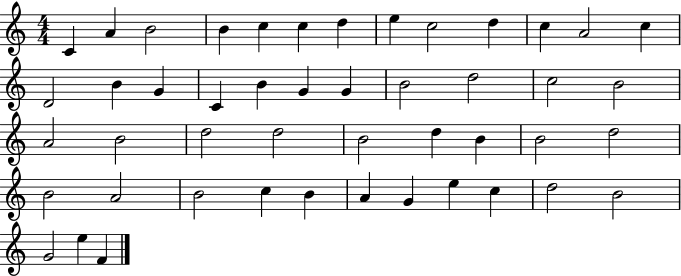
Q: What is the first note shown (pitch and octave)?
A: C4